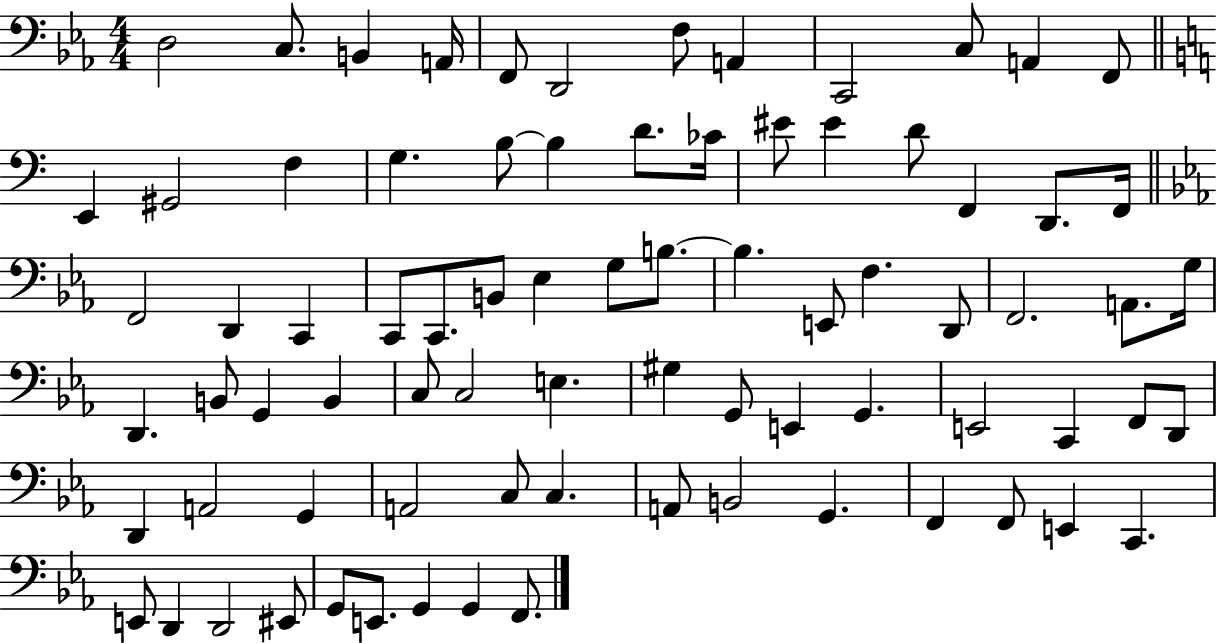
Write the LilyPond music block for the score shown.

{
  \clef bass
  \numericTimeSignature
  \time 4/4
  \key ees \major
  d2 c8. b,4 a,16 | f,8 d,2 f8 a,4 | c,2 c8 a,4 f,8 | \bar "||" \break \key c \major e,4 gis,2 f4 | g4. b8~ b4 d'8. ces'16 | eis'8 eis'4 d'8 f,4 d,8. f,16 | \bar "||" \break \key ees \major f,2 d,4 c,4 | c,8 c,8. b,8 ees4 g8 b8.~ | b4. e,8 f4. d,8 | f,2. a,8. g16 | \break d,4. b,8 g,4 b,4 | c8 c2 e4. | gis4 g,8 e,4 g,4. | e,2 c,4 f,8 d,8 | \break d,4 a,2 g,4 | a,2 c8 c4. | a,8 b,2 g,4. | f,4 f,8 e,4 c,4. | \break e,8 d,4 d,2 eis,8 | g,8 e,8. g,4 g,4 f,8. | \bar "|."
}